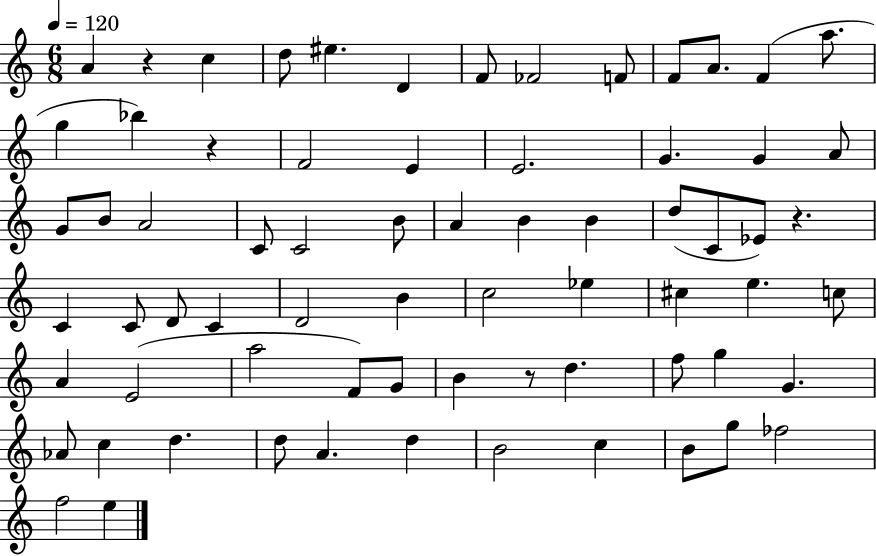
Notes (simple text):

A4/q R/q C5/q D5/e E#5/q. D4/q F4/e Fb4/h F4/e F4/e A4/e. F4/q A5/e. G5/q Bb5/q R/q F4/h E4/q E4/h. G4/q. G4/q A4/e G4/e B4/e A4/h C4/e C4/h B4/e A4/q B4/q B4/q D5/e C4/e Eb4/e R/q. C4/q C4/e D4/e C4/q D4/h B4/q C5/h Eb5/q C#5/q E5/q. C5/e A4/q E4/h A5/h F4/e G4/e B4/q R/e D5/q. F5/e G5/q G4/q. Ab4/e C5/q D5/q. D5/e A4/q. D5/q B4/h C5/q B4/e G5/e Fb5/h F5/h E5/q